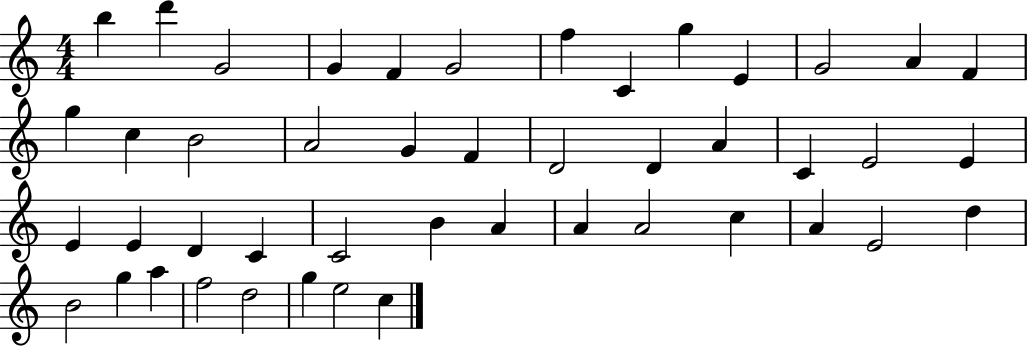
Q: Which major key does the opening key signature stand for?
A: C major